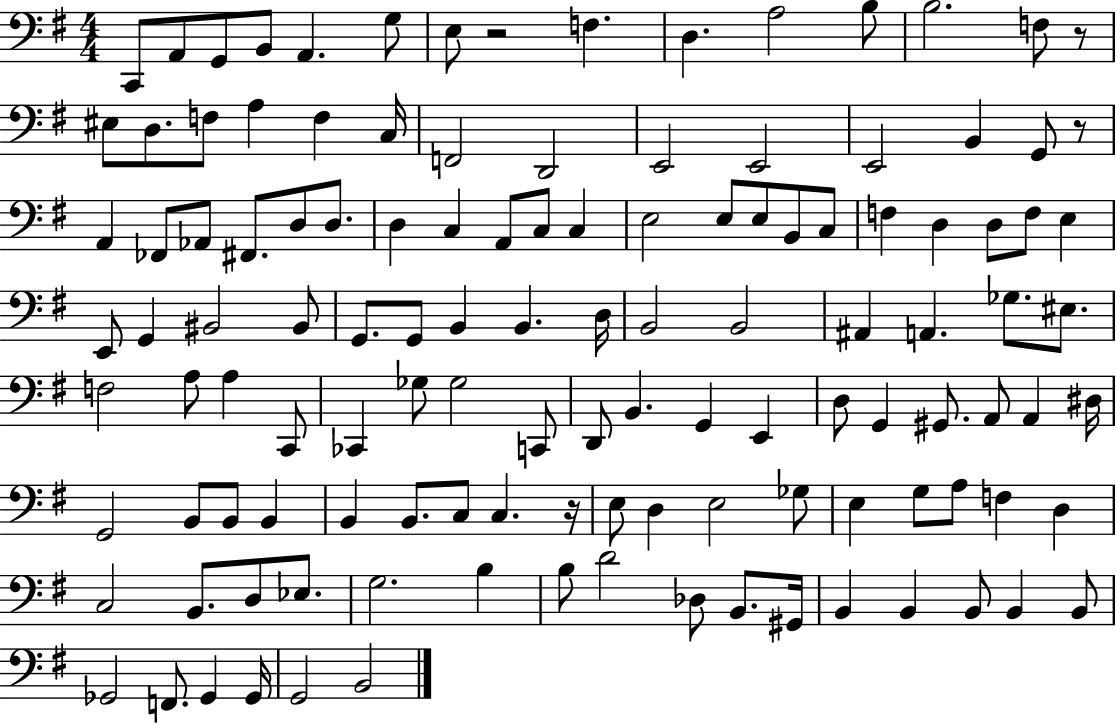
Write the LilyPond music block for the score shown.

{
  \clef bass
  \numericTimeSignature
  \time 4/4
  \key g \major
  c,8 a,8 g,8 b,8 a,4. g8 | e8 r2 f4. | d4. a2 b8 | b2. f8 r8 | \break eis8 d8. f8 a4 f4 c16 | f,2 d,2 | e,2 e,2 | e,2 b,4 g,8 r8 | \break a,4 fes,8 aes,8 fis,8. d8 d8. | d4 c4 a,8 c8 c4 | e2 e8 e8 b,8 c8 | f4 d4 d8 f8 e4 | \break e,8 g,4 bis,2 bis,8 | g,8. g,8 b,4 b,4. d16 | b,2 b,2 | ais,4 a,4. ges8. eis8. | \break f2 a8 a4 c,8 | ces,4 ges8 ges2 c,8 | d,8 b,4. g,4 e,4 | d8 g,4 gis,8. a,8 a,4 dis16 | \break g,2 b,8 b,8 b,4 | b,4 b,8. c8 c4. r16 | e8 d4 e2 ges8 | e4 g8 a8 f4 d4 | \break c2 b,8. d8 ees8. | g2. b4 | b8 d'2 des8 b,8. gis,16 | b,4 b,4 b,8 b,4 b,8 | \break ges,2 f,8. ges,4 ges,16 | g,2 b,2 | \bar "|."
}